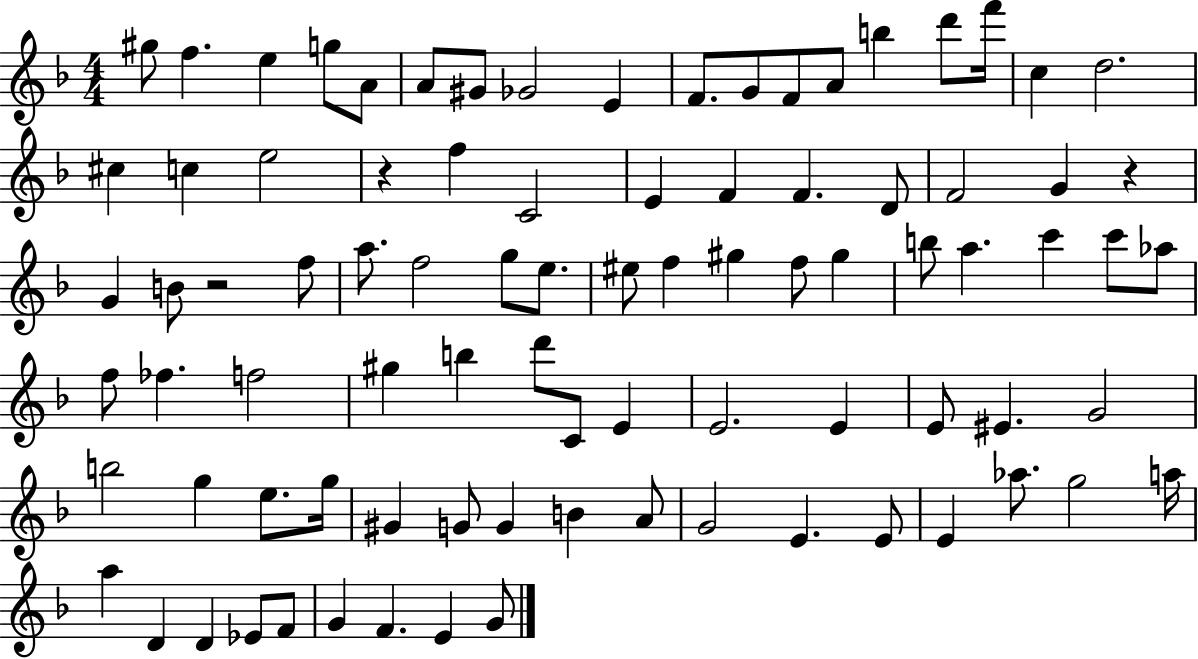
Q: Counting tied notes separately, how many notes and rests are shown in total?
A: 87